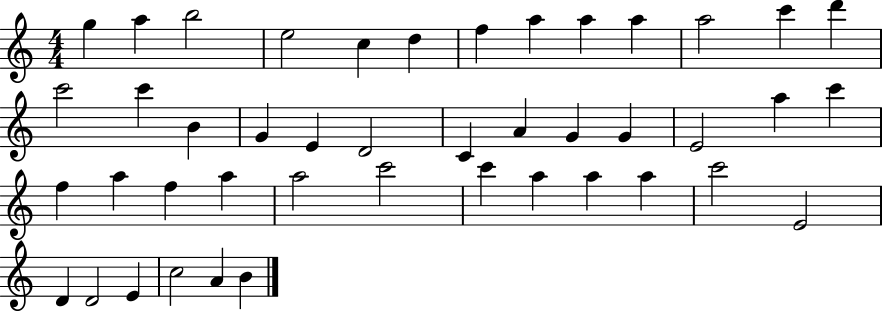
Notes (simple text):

G5/q A5/q B5/h E5/h C5/q D5/q F5/q A5/q A5/q A5/q A5/h C6/q D6/q C6/h C6/q B4/q G4/q E4/q D4/h C4/q A4/q G4/q G4/q E4/h A5/q C6/q F5/q A5/q F5/q A5/q A5/h C6/h C6/q A5/q A5/q A5/q C6/h E4/h D4/q D4/h E4/q C5/h A4/q B4/q